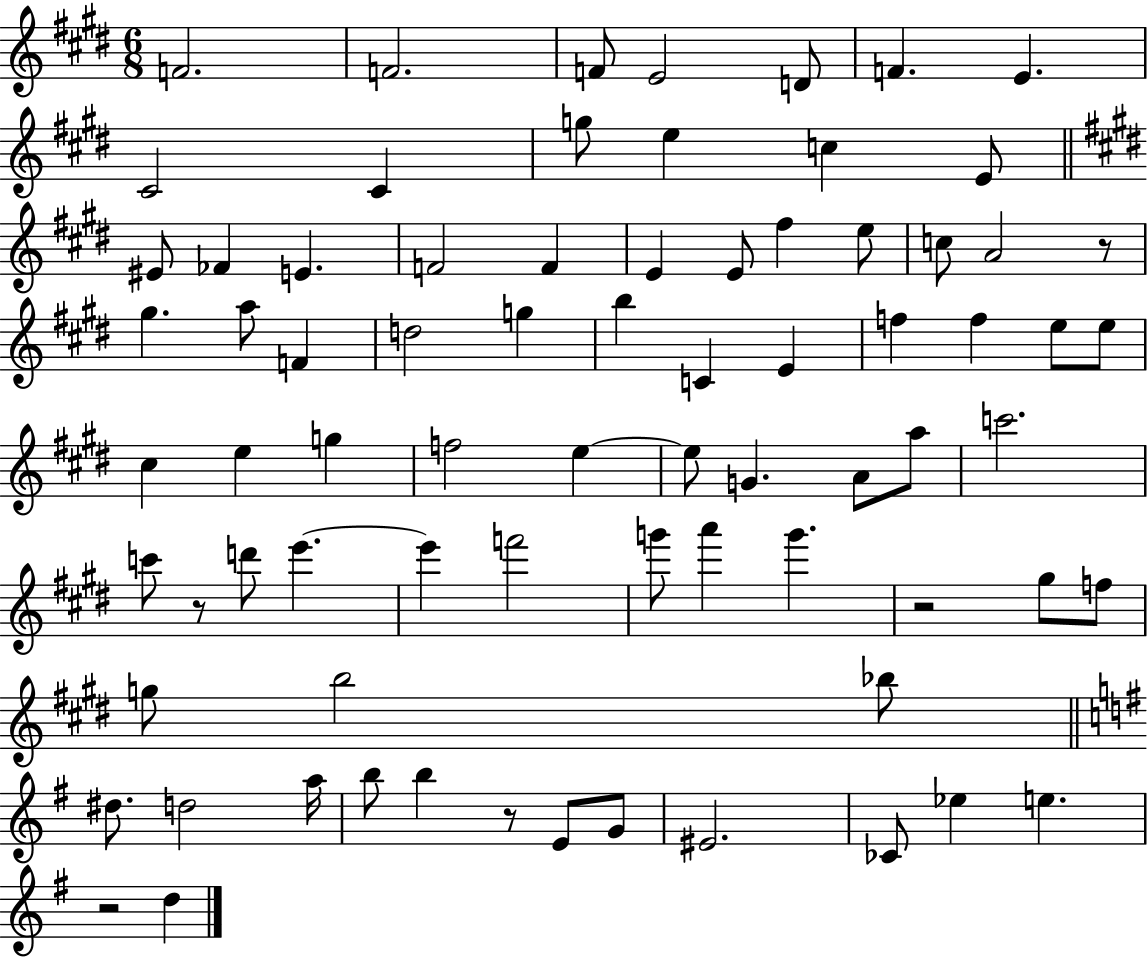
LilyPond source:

{
  \clef treble
  \numericTimeSignature
  \time 6/8
  \key e \major
  f'2. | f'2. | f'8 e'2 d'8 | f'4. e'4. | \break cis'2 cis'4 | g''8 e''4 c''4 e'8 | \bar "||" \break \key e \major eis'8 fes'4 e'4. | f'2 f'4 | e'4 e'8 fis''4 e''8 | c''8 a'2 r8 | \break gis''4. a''8 f'4 | d''2 g''4 | b''4 c'4 e'4 | f''4 f''4 e''8 e''8 | \break cis''4 e''4 g''4 | f''2 e''4~ | e''8 g'4. a'8 a''8 | c'''2. | \break c'''8 r8 d'''8 e'''4.~ | e'''4 f'''2 | g'''8 a'''4 g'''4. | r2 gis''8 f''8 | \break g''8 b''2 bes''8 | \bar "||" \break \key g \major dis''8. d''2 a''16 | b''8 b''4 r8 e'8 g'8 | eis'2. | ces'8 ees''4 e''4. | \break r2 d''4 | \bar "|."
}